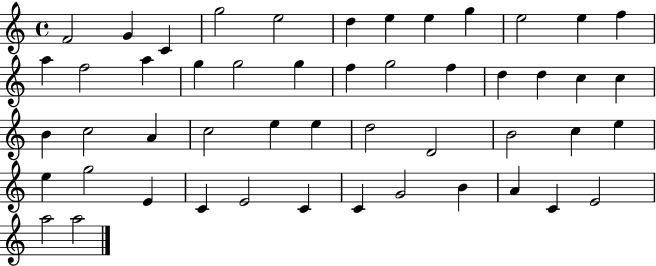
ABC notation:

X:1
T:
M:C
L:1/8
K:C
F4 G2 C2 | g4 e4 | d2 e2 e2 g2 | e4 e2 f2 |
a2 f4 a2 | g2 g4 g2 | f2 g4 f2 | d2 d2 c2 c2 |
B2 c4 A2 | c4 e2 e2 | d4 D4 | B4 c2 e2 |
e2 g4 E2 | C2 E4 C2 | C2 G4 B2 | A2 C2 E4 |
a4 a4 |]